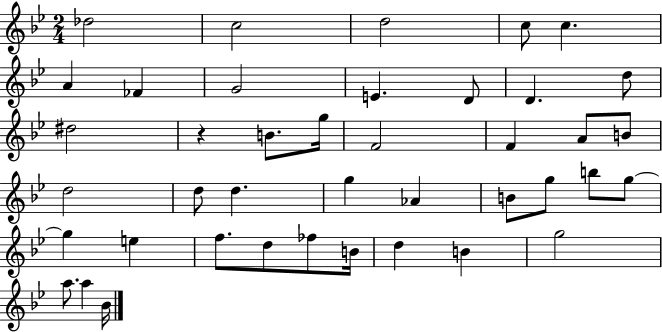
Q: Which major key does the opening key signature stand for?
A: Bb major